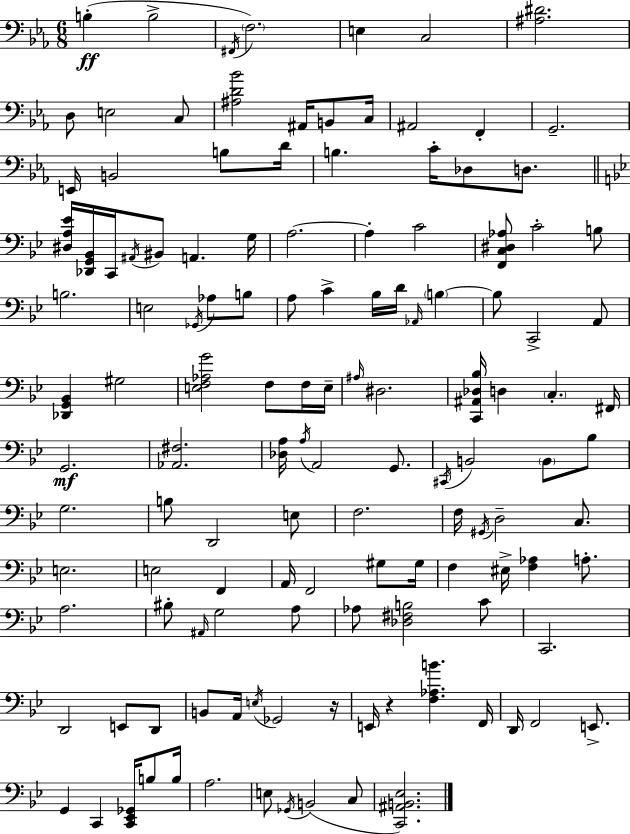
X:1
T:
M:6/8
L:1/8
K:Cm clef=bass
(!ff!.=B,2 !accent!=B,4 | {/^F,,/2} =F,6) | =E,2 C,4 | [^A,^D]6 |
D, =E,4 C, | [^A,DB]4 ^A,,/2 =B,, C,/2 | ^A,,4 .F,,2 | !tenuto!G,,6 |
=E,,/2 =B,,4 =B, D/2 | =B,3 .C/2 _D, =D,3/2 ||
K:Gm clef=bass
[^D,A,E]/2 [_D,,G,,B,,]/2 C,,/2 {/^A,,/2} ^B,, =A,,3 G,/2 | A,6- | .A,2 C4 | [F,,C,^D,_A,] .C4 =B, |
=B,6 | =E,4 {/_G,,/2} _A, =B, | A, !accent!C2 B,/2 D/2 {_A,,/2} =B,2- | =B, !accent!C,,4 A,, |
[_D,,G,,B,,]2 ^G,4 | [=E,F,_A,G]4 F, F,/2 !tenuto!=E,/2 | {^A,/2} ^D,6 | [C,,^A,,_D,B,]/2 =D,2 .C,3 ^F,,/2 |
!mf!G,,6 | [_A,,^F,]6 | [_D,A,]/2 {/A,/2} A,,4 G,,3/2 | {/^C,,/2} =B,,4 =B,, _B, |
G,6 | =B, D,,4 =E, | F,6 | F,/2 {/^G,,/2} !tenuto!D,4 C,3/2 |
=E,6 | =E,4 F,,2 | A,,/2 F,,4 ^G, ^G,/2 | F,2 !accent!^E,/2 [F,_A,]2 .=A,3/2 |
A,6 | .^B, {^A,,/2} G,4 =A, | _A, [_D,^F,=B,]4 C | C,,6 |
D,,4 =E,, D,, | =B,, A,,/2 {/=E,/2} _G,,4 z/2 | =E,,/2 z2 [F,_A,=B]3 F,,/2 | D,,/2 F,,4 !accent!=E,,3/2 |
G,,2 C,,2 [C,,E,,_G,,]/2 =B, =B,/2 | A,6 | =E, {/_G,,/2} (=B,,4 C, | [C,,^A,,=B,,E,]6) |]